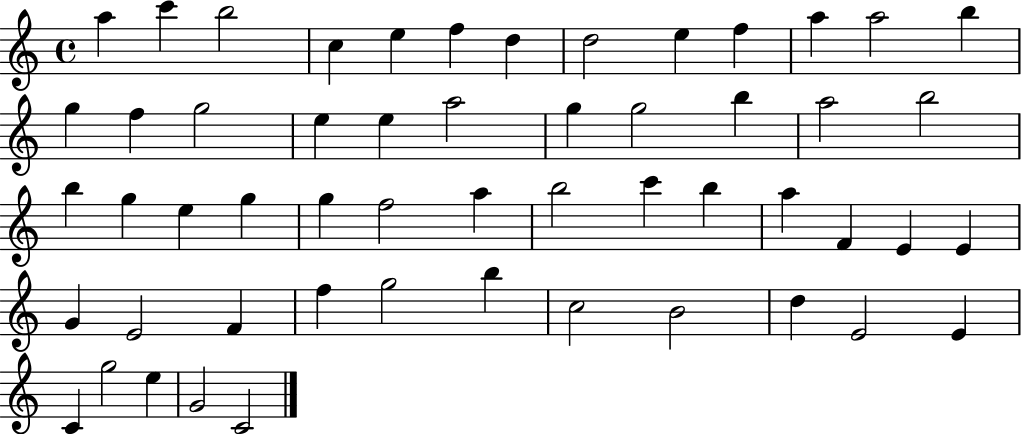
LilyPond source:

{
  \clef treble
  \time 4/4
  \defaultTimeSignature
  \key c \major
  a''4 c'''4 b''2 | c''4 e''4 f''4 d''4 | d''2 e''4 f''4 | a''4 a''2 b''4 | \break g''4 f''4 g''2 | e''4 e''4 a''2 | g''4 g''2 b''4 | a''2 b''2 | \break b''4 g''4 e''4 g''4 | g''4 f''2 a''4 | b''2 c'''4 b''4 | a''4 f'4 e'4 e'4 | \break g'4 e'2 f'4 | f''4 g''2 b''4 | c''2 b'2 | d''4 e'2 e'4 | \break c'4 g''2 e''4 | g'2 c'2 | \bar "|."
}